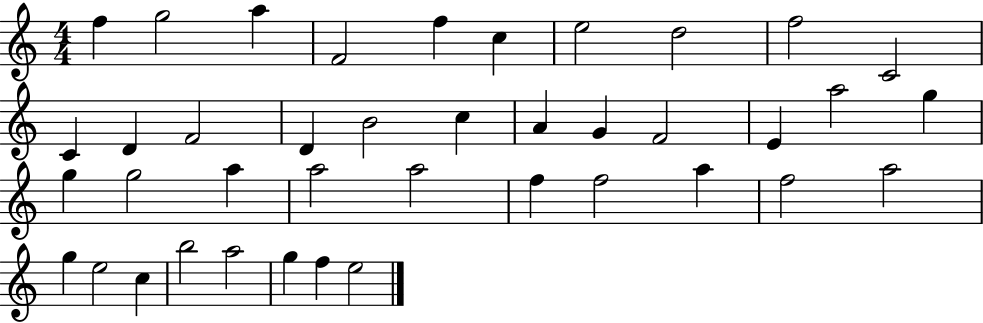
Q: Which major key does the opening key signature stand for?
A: C major